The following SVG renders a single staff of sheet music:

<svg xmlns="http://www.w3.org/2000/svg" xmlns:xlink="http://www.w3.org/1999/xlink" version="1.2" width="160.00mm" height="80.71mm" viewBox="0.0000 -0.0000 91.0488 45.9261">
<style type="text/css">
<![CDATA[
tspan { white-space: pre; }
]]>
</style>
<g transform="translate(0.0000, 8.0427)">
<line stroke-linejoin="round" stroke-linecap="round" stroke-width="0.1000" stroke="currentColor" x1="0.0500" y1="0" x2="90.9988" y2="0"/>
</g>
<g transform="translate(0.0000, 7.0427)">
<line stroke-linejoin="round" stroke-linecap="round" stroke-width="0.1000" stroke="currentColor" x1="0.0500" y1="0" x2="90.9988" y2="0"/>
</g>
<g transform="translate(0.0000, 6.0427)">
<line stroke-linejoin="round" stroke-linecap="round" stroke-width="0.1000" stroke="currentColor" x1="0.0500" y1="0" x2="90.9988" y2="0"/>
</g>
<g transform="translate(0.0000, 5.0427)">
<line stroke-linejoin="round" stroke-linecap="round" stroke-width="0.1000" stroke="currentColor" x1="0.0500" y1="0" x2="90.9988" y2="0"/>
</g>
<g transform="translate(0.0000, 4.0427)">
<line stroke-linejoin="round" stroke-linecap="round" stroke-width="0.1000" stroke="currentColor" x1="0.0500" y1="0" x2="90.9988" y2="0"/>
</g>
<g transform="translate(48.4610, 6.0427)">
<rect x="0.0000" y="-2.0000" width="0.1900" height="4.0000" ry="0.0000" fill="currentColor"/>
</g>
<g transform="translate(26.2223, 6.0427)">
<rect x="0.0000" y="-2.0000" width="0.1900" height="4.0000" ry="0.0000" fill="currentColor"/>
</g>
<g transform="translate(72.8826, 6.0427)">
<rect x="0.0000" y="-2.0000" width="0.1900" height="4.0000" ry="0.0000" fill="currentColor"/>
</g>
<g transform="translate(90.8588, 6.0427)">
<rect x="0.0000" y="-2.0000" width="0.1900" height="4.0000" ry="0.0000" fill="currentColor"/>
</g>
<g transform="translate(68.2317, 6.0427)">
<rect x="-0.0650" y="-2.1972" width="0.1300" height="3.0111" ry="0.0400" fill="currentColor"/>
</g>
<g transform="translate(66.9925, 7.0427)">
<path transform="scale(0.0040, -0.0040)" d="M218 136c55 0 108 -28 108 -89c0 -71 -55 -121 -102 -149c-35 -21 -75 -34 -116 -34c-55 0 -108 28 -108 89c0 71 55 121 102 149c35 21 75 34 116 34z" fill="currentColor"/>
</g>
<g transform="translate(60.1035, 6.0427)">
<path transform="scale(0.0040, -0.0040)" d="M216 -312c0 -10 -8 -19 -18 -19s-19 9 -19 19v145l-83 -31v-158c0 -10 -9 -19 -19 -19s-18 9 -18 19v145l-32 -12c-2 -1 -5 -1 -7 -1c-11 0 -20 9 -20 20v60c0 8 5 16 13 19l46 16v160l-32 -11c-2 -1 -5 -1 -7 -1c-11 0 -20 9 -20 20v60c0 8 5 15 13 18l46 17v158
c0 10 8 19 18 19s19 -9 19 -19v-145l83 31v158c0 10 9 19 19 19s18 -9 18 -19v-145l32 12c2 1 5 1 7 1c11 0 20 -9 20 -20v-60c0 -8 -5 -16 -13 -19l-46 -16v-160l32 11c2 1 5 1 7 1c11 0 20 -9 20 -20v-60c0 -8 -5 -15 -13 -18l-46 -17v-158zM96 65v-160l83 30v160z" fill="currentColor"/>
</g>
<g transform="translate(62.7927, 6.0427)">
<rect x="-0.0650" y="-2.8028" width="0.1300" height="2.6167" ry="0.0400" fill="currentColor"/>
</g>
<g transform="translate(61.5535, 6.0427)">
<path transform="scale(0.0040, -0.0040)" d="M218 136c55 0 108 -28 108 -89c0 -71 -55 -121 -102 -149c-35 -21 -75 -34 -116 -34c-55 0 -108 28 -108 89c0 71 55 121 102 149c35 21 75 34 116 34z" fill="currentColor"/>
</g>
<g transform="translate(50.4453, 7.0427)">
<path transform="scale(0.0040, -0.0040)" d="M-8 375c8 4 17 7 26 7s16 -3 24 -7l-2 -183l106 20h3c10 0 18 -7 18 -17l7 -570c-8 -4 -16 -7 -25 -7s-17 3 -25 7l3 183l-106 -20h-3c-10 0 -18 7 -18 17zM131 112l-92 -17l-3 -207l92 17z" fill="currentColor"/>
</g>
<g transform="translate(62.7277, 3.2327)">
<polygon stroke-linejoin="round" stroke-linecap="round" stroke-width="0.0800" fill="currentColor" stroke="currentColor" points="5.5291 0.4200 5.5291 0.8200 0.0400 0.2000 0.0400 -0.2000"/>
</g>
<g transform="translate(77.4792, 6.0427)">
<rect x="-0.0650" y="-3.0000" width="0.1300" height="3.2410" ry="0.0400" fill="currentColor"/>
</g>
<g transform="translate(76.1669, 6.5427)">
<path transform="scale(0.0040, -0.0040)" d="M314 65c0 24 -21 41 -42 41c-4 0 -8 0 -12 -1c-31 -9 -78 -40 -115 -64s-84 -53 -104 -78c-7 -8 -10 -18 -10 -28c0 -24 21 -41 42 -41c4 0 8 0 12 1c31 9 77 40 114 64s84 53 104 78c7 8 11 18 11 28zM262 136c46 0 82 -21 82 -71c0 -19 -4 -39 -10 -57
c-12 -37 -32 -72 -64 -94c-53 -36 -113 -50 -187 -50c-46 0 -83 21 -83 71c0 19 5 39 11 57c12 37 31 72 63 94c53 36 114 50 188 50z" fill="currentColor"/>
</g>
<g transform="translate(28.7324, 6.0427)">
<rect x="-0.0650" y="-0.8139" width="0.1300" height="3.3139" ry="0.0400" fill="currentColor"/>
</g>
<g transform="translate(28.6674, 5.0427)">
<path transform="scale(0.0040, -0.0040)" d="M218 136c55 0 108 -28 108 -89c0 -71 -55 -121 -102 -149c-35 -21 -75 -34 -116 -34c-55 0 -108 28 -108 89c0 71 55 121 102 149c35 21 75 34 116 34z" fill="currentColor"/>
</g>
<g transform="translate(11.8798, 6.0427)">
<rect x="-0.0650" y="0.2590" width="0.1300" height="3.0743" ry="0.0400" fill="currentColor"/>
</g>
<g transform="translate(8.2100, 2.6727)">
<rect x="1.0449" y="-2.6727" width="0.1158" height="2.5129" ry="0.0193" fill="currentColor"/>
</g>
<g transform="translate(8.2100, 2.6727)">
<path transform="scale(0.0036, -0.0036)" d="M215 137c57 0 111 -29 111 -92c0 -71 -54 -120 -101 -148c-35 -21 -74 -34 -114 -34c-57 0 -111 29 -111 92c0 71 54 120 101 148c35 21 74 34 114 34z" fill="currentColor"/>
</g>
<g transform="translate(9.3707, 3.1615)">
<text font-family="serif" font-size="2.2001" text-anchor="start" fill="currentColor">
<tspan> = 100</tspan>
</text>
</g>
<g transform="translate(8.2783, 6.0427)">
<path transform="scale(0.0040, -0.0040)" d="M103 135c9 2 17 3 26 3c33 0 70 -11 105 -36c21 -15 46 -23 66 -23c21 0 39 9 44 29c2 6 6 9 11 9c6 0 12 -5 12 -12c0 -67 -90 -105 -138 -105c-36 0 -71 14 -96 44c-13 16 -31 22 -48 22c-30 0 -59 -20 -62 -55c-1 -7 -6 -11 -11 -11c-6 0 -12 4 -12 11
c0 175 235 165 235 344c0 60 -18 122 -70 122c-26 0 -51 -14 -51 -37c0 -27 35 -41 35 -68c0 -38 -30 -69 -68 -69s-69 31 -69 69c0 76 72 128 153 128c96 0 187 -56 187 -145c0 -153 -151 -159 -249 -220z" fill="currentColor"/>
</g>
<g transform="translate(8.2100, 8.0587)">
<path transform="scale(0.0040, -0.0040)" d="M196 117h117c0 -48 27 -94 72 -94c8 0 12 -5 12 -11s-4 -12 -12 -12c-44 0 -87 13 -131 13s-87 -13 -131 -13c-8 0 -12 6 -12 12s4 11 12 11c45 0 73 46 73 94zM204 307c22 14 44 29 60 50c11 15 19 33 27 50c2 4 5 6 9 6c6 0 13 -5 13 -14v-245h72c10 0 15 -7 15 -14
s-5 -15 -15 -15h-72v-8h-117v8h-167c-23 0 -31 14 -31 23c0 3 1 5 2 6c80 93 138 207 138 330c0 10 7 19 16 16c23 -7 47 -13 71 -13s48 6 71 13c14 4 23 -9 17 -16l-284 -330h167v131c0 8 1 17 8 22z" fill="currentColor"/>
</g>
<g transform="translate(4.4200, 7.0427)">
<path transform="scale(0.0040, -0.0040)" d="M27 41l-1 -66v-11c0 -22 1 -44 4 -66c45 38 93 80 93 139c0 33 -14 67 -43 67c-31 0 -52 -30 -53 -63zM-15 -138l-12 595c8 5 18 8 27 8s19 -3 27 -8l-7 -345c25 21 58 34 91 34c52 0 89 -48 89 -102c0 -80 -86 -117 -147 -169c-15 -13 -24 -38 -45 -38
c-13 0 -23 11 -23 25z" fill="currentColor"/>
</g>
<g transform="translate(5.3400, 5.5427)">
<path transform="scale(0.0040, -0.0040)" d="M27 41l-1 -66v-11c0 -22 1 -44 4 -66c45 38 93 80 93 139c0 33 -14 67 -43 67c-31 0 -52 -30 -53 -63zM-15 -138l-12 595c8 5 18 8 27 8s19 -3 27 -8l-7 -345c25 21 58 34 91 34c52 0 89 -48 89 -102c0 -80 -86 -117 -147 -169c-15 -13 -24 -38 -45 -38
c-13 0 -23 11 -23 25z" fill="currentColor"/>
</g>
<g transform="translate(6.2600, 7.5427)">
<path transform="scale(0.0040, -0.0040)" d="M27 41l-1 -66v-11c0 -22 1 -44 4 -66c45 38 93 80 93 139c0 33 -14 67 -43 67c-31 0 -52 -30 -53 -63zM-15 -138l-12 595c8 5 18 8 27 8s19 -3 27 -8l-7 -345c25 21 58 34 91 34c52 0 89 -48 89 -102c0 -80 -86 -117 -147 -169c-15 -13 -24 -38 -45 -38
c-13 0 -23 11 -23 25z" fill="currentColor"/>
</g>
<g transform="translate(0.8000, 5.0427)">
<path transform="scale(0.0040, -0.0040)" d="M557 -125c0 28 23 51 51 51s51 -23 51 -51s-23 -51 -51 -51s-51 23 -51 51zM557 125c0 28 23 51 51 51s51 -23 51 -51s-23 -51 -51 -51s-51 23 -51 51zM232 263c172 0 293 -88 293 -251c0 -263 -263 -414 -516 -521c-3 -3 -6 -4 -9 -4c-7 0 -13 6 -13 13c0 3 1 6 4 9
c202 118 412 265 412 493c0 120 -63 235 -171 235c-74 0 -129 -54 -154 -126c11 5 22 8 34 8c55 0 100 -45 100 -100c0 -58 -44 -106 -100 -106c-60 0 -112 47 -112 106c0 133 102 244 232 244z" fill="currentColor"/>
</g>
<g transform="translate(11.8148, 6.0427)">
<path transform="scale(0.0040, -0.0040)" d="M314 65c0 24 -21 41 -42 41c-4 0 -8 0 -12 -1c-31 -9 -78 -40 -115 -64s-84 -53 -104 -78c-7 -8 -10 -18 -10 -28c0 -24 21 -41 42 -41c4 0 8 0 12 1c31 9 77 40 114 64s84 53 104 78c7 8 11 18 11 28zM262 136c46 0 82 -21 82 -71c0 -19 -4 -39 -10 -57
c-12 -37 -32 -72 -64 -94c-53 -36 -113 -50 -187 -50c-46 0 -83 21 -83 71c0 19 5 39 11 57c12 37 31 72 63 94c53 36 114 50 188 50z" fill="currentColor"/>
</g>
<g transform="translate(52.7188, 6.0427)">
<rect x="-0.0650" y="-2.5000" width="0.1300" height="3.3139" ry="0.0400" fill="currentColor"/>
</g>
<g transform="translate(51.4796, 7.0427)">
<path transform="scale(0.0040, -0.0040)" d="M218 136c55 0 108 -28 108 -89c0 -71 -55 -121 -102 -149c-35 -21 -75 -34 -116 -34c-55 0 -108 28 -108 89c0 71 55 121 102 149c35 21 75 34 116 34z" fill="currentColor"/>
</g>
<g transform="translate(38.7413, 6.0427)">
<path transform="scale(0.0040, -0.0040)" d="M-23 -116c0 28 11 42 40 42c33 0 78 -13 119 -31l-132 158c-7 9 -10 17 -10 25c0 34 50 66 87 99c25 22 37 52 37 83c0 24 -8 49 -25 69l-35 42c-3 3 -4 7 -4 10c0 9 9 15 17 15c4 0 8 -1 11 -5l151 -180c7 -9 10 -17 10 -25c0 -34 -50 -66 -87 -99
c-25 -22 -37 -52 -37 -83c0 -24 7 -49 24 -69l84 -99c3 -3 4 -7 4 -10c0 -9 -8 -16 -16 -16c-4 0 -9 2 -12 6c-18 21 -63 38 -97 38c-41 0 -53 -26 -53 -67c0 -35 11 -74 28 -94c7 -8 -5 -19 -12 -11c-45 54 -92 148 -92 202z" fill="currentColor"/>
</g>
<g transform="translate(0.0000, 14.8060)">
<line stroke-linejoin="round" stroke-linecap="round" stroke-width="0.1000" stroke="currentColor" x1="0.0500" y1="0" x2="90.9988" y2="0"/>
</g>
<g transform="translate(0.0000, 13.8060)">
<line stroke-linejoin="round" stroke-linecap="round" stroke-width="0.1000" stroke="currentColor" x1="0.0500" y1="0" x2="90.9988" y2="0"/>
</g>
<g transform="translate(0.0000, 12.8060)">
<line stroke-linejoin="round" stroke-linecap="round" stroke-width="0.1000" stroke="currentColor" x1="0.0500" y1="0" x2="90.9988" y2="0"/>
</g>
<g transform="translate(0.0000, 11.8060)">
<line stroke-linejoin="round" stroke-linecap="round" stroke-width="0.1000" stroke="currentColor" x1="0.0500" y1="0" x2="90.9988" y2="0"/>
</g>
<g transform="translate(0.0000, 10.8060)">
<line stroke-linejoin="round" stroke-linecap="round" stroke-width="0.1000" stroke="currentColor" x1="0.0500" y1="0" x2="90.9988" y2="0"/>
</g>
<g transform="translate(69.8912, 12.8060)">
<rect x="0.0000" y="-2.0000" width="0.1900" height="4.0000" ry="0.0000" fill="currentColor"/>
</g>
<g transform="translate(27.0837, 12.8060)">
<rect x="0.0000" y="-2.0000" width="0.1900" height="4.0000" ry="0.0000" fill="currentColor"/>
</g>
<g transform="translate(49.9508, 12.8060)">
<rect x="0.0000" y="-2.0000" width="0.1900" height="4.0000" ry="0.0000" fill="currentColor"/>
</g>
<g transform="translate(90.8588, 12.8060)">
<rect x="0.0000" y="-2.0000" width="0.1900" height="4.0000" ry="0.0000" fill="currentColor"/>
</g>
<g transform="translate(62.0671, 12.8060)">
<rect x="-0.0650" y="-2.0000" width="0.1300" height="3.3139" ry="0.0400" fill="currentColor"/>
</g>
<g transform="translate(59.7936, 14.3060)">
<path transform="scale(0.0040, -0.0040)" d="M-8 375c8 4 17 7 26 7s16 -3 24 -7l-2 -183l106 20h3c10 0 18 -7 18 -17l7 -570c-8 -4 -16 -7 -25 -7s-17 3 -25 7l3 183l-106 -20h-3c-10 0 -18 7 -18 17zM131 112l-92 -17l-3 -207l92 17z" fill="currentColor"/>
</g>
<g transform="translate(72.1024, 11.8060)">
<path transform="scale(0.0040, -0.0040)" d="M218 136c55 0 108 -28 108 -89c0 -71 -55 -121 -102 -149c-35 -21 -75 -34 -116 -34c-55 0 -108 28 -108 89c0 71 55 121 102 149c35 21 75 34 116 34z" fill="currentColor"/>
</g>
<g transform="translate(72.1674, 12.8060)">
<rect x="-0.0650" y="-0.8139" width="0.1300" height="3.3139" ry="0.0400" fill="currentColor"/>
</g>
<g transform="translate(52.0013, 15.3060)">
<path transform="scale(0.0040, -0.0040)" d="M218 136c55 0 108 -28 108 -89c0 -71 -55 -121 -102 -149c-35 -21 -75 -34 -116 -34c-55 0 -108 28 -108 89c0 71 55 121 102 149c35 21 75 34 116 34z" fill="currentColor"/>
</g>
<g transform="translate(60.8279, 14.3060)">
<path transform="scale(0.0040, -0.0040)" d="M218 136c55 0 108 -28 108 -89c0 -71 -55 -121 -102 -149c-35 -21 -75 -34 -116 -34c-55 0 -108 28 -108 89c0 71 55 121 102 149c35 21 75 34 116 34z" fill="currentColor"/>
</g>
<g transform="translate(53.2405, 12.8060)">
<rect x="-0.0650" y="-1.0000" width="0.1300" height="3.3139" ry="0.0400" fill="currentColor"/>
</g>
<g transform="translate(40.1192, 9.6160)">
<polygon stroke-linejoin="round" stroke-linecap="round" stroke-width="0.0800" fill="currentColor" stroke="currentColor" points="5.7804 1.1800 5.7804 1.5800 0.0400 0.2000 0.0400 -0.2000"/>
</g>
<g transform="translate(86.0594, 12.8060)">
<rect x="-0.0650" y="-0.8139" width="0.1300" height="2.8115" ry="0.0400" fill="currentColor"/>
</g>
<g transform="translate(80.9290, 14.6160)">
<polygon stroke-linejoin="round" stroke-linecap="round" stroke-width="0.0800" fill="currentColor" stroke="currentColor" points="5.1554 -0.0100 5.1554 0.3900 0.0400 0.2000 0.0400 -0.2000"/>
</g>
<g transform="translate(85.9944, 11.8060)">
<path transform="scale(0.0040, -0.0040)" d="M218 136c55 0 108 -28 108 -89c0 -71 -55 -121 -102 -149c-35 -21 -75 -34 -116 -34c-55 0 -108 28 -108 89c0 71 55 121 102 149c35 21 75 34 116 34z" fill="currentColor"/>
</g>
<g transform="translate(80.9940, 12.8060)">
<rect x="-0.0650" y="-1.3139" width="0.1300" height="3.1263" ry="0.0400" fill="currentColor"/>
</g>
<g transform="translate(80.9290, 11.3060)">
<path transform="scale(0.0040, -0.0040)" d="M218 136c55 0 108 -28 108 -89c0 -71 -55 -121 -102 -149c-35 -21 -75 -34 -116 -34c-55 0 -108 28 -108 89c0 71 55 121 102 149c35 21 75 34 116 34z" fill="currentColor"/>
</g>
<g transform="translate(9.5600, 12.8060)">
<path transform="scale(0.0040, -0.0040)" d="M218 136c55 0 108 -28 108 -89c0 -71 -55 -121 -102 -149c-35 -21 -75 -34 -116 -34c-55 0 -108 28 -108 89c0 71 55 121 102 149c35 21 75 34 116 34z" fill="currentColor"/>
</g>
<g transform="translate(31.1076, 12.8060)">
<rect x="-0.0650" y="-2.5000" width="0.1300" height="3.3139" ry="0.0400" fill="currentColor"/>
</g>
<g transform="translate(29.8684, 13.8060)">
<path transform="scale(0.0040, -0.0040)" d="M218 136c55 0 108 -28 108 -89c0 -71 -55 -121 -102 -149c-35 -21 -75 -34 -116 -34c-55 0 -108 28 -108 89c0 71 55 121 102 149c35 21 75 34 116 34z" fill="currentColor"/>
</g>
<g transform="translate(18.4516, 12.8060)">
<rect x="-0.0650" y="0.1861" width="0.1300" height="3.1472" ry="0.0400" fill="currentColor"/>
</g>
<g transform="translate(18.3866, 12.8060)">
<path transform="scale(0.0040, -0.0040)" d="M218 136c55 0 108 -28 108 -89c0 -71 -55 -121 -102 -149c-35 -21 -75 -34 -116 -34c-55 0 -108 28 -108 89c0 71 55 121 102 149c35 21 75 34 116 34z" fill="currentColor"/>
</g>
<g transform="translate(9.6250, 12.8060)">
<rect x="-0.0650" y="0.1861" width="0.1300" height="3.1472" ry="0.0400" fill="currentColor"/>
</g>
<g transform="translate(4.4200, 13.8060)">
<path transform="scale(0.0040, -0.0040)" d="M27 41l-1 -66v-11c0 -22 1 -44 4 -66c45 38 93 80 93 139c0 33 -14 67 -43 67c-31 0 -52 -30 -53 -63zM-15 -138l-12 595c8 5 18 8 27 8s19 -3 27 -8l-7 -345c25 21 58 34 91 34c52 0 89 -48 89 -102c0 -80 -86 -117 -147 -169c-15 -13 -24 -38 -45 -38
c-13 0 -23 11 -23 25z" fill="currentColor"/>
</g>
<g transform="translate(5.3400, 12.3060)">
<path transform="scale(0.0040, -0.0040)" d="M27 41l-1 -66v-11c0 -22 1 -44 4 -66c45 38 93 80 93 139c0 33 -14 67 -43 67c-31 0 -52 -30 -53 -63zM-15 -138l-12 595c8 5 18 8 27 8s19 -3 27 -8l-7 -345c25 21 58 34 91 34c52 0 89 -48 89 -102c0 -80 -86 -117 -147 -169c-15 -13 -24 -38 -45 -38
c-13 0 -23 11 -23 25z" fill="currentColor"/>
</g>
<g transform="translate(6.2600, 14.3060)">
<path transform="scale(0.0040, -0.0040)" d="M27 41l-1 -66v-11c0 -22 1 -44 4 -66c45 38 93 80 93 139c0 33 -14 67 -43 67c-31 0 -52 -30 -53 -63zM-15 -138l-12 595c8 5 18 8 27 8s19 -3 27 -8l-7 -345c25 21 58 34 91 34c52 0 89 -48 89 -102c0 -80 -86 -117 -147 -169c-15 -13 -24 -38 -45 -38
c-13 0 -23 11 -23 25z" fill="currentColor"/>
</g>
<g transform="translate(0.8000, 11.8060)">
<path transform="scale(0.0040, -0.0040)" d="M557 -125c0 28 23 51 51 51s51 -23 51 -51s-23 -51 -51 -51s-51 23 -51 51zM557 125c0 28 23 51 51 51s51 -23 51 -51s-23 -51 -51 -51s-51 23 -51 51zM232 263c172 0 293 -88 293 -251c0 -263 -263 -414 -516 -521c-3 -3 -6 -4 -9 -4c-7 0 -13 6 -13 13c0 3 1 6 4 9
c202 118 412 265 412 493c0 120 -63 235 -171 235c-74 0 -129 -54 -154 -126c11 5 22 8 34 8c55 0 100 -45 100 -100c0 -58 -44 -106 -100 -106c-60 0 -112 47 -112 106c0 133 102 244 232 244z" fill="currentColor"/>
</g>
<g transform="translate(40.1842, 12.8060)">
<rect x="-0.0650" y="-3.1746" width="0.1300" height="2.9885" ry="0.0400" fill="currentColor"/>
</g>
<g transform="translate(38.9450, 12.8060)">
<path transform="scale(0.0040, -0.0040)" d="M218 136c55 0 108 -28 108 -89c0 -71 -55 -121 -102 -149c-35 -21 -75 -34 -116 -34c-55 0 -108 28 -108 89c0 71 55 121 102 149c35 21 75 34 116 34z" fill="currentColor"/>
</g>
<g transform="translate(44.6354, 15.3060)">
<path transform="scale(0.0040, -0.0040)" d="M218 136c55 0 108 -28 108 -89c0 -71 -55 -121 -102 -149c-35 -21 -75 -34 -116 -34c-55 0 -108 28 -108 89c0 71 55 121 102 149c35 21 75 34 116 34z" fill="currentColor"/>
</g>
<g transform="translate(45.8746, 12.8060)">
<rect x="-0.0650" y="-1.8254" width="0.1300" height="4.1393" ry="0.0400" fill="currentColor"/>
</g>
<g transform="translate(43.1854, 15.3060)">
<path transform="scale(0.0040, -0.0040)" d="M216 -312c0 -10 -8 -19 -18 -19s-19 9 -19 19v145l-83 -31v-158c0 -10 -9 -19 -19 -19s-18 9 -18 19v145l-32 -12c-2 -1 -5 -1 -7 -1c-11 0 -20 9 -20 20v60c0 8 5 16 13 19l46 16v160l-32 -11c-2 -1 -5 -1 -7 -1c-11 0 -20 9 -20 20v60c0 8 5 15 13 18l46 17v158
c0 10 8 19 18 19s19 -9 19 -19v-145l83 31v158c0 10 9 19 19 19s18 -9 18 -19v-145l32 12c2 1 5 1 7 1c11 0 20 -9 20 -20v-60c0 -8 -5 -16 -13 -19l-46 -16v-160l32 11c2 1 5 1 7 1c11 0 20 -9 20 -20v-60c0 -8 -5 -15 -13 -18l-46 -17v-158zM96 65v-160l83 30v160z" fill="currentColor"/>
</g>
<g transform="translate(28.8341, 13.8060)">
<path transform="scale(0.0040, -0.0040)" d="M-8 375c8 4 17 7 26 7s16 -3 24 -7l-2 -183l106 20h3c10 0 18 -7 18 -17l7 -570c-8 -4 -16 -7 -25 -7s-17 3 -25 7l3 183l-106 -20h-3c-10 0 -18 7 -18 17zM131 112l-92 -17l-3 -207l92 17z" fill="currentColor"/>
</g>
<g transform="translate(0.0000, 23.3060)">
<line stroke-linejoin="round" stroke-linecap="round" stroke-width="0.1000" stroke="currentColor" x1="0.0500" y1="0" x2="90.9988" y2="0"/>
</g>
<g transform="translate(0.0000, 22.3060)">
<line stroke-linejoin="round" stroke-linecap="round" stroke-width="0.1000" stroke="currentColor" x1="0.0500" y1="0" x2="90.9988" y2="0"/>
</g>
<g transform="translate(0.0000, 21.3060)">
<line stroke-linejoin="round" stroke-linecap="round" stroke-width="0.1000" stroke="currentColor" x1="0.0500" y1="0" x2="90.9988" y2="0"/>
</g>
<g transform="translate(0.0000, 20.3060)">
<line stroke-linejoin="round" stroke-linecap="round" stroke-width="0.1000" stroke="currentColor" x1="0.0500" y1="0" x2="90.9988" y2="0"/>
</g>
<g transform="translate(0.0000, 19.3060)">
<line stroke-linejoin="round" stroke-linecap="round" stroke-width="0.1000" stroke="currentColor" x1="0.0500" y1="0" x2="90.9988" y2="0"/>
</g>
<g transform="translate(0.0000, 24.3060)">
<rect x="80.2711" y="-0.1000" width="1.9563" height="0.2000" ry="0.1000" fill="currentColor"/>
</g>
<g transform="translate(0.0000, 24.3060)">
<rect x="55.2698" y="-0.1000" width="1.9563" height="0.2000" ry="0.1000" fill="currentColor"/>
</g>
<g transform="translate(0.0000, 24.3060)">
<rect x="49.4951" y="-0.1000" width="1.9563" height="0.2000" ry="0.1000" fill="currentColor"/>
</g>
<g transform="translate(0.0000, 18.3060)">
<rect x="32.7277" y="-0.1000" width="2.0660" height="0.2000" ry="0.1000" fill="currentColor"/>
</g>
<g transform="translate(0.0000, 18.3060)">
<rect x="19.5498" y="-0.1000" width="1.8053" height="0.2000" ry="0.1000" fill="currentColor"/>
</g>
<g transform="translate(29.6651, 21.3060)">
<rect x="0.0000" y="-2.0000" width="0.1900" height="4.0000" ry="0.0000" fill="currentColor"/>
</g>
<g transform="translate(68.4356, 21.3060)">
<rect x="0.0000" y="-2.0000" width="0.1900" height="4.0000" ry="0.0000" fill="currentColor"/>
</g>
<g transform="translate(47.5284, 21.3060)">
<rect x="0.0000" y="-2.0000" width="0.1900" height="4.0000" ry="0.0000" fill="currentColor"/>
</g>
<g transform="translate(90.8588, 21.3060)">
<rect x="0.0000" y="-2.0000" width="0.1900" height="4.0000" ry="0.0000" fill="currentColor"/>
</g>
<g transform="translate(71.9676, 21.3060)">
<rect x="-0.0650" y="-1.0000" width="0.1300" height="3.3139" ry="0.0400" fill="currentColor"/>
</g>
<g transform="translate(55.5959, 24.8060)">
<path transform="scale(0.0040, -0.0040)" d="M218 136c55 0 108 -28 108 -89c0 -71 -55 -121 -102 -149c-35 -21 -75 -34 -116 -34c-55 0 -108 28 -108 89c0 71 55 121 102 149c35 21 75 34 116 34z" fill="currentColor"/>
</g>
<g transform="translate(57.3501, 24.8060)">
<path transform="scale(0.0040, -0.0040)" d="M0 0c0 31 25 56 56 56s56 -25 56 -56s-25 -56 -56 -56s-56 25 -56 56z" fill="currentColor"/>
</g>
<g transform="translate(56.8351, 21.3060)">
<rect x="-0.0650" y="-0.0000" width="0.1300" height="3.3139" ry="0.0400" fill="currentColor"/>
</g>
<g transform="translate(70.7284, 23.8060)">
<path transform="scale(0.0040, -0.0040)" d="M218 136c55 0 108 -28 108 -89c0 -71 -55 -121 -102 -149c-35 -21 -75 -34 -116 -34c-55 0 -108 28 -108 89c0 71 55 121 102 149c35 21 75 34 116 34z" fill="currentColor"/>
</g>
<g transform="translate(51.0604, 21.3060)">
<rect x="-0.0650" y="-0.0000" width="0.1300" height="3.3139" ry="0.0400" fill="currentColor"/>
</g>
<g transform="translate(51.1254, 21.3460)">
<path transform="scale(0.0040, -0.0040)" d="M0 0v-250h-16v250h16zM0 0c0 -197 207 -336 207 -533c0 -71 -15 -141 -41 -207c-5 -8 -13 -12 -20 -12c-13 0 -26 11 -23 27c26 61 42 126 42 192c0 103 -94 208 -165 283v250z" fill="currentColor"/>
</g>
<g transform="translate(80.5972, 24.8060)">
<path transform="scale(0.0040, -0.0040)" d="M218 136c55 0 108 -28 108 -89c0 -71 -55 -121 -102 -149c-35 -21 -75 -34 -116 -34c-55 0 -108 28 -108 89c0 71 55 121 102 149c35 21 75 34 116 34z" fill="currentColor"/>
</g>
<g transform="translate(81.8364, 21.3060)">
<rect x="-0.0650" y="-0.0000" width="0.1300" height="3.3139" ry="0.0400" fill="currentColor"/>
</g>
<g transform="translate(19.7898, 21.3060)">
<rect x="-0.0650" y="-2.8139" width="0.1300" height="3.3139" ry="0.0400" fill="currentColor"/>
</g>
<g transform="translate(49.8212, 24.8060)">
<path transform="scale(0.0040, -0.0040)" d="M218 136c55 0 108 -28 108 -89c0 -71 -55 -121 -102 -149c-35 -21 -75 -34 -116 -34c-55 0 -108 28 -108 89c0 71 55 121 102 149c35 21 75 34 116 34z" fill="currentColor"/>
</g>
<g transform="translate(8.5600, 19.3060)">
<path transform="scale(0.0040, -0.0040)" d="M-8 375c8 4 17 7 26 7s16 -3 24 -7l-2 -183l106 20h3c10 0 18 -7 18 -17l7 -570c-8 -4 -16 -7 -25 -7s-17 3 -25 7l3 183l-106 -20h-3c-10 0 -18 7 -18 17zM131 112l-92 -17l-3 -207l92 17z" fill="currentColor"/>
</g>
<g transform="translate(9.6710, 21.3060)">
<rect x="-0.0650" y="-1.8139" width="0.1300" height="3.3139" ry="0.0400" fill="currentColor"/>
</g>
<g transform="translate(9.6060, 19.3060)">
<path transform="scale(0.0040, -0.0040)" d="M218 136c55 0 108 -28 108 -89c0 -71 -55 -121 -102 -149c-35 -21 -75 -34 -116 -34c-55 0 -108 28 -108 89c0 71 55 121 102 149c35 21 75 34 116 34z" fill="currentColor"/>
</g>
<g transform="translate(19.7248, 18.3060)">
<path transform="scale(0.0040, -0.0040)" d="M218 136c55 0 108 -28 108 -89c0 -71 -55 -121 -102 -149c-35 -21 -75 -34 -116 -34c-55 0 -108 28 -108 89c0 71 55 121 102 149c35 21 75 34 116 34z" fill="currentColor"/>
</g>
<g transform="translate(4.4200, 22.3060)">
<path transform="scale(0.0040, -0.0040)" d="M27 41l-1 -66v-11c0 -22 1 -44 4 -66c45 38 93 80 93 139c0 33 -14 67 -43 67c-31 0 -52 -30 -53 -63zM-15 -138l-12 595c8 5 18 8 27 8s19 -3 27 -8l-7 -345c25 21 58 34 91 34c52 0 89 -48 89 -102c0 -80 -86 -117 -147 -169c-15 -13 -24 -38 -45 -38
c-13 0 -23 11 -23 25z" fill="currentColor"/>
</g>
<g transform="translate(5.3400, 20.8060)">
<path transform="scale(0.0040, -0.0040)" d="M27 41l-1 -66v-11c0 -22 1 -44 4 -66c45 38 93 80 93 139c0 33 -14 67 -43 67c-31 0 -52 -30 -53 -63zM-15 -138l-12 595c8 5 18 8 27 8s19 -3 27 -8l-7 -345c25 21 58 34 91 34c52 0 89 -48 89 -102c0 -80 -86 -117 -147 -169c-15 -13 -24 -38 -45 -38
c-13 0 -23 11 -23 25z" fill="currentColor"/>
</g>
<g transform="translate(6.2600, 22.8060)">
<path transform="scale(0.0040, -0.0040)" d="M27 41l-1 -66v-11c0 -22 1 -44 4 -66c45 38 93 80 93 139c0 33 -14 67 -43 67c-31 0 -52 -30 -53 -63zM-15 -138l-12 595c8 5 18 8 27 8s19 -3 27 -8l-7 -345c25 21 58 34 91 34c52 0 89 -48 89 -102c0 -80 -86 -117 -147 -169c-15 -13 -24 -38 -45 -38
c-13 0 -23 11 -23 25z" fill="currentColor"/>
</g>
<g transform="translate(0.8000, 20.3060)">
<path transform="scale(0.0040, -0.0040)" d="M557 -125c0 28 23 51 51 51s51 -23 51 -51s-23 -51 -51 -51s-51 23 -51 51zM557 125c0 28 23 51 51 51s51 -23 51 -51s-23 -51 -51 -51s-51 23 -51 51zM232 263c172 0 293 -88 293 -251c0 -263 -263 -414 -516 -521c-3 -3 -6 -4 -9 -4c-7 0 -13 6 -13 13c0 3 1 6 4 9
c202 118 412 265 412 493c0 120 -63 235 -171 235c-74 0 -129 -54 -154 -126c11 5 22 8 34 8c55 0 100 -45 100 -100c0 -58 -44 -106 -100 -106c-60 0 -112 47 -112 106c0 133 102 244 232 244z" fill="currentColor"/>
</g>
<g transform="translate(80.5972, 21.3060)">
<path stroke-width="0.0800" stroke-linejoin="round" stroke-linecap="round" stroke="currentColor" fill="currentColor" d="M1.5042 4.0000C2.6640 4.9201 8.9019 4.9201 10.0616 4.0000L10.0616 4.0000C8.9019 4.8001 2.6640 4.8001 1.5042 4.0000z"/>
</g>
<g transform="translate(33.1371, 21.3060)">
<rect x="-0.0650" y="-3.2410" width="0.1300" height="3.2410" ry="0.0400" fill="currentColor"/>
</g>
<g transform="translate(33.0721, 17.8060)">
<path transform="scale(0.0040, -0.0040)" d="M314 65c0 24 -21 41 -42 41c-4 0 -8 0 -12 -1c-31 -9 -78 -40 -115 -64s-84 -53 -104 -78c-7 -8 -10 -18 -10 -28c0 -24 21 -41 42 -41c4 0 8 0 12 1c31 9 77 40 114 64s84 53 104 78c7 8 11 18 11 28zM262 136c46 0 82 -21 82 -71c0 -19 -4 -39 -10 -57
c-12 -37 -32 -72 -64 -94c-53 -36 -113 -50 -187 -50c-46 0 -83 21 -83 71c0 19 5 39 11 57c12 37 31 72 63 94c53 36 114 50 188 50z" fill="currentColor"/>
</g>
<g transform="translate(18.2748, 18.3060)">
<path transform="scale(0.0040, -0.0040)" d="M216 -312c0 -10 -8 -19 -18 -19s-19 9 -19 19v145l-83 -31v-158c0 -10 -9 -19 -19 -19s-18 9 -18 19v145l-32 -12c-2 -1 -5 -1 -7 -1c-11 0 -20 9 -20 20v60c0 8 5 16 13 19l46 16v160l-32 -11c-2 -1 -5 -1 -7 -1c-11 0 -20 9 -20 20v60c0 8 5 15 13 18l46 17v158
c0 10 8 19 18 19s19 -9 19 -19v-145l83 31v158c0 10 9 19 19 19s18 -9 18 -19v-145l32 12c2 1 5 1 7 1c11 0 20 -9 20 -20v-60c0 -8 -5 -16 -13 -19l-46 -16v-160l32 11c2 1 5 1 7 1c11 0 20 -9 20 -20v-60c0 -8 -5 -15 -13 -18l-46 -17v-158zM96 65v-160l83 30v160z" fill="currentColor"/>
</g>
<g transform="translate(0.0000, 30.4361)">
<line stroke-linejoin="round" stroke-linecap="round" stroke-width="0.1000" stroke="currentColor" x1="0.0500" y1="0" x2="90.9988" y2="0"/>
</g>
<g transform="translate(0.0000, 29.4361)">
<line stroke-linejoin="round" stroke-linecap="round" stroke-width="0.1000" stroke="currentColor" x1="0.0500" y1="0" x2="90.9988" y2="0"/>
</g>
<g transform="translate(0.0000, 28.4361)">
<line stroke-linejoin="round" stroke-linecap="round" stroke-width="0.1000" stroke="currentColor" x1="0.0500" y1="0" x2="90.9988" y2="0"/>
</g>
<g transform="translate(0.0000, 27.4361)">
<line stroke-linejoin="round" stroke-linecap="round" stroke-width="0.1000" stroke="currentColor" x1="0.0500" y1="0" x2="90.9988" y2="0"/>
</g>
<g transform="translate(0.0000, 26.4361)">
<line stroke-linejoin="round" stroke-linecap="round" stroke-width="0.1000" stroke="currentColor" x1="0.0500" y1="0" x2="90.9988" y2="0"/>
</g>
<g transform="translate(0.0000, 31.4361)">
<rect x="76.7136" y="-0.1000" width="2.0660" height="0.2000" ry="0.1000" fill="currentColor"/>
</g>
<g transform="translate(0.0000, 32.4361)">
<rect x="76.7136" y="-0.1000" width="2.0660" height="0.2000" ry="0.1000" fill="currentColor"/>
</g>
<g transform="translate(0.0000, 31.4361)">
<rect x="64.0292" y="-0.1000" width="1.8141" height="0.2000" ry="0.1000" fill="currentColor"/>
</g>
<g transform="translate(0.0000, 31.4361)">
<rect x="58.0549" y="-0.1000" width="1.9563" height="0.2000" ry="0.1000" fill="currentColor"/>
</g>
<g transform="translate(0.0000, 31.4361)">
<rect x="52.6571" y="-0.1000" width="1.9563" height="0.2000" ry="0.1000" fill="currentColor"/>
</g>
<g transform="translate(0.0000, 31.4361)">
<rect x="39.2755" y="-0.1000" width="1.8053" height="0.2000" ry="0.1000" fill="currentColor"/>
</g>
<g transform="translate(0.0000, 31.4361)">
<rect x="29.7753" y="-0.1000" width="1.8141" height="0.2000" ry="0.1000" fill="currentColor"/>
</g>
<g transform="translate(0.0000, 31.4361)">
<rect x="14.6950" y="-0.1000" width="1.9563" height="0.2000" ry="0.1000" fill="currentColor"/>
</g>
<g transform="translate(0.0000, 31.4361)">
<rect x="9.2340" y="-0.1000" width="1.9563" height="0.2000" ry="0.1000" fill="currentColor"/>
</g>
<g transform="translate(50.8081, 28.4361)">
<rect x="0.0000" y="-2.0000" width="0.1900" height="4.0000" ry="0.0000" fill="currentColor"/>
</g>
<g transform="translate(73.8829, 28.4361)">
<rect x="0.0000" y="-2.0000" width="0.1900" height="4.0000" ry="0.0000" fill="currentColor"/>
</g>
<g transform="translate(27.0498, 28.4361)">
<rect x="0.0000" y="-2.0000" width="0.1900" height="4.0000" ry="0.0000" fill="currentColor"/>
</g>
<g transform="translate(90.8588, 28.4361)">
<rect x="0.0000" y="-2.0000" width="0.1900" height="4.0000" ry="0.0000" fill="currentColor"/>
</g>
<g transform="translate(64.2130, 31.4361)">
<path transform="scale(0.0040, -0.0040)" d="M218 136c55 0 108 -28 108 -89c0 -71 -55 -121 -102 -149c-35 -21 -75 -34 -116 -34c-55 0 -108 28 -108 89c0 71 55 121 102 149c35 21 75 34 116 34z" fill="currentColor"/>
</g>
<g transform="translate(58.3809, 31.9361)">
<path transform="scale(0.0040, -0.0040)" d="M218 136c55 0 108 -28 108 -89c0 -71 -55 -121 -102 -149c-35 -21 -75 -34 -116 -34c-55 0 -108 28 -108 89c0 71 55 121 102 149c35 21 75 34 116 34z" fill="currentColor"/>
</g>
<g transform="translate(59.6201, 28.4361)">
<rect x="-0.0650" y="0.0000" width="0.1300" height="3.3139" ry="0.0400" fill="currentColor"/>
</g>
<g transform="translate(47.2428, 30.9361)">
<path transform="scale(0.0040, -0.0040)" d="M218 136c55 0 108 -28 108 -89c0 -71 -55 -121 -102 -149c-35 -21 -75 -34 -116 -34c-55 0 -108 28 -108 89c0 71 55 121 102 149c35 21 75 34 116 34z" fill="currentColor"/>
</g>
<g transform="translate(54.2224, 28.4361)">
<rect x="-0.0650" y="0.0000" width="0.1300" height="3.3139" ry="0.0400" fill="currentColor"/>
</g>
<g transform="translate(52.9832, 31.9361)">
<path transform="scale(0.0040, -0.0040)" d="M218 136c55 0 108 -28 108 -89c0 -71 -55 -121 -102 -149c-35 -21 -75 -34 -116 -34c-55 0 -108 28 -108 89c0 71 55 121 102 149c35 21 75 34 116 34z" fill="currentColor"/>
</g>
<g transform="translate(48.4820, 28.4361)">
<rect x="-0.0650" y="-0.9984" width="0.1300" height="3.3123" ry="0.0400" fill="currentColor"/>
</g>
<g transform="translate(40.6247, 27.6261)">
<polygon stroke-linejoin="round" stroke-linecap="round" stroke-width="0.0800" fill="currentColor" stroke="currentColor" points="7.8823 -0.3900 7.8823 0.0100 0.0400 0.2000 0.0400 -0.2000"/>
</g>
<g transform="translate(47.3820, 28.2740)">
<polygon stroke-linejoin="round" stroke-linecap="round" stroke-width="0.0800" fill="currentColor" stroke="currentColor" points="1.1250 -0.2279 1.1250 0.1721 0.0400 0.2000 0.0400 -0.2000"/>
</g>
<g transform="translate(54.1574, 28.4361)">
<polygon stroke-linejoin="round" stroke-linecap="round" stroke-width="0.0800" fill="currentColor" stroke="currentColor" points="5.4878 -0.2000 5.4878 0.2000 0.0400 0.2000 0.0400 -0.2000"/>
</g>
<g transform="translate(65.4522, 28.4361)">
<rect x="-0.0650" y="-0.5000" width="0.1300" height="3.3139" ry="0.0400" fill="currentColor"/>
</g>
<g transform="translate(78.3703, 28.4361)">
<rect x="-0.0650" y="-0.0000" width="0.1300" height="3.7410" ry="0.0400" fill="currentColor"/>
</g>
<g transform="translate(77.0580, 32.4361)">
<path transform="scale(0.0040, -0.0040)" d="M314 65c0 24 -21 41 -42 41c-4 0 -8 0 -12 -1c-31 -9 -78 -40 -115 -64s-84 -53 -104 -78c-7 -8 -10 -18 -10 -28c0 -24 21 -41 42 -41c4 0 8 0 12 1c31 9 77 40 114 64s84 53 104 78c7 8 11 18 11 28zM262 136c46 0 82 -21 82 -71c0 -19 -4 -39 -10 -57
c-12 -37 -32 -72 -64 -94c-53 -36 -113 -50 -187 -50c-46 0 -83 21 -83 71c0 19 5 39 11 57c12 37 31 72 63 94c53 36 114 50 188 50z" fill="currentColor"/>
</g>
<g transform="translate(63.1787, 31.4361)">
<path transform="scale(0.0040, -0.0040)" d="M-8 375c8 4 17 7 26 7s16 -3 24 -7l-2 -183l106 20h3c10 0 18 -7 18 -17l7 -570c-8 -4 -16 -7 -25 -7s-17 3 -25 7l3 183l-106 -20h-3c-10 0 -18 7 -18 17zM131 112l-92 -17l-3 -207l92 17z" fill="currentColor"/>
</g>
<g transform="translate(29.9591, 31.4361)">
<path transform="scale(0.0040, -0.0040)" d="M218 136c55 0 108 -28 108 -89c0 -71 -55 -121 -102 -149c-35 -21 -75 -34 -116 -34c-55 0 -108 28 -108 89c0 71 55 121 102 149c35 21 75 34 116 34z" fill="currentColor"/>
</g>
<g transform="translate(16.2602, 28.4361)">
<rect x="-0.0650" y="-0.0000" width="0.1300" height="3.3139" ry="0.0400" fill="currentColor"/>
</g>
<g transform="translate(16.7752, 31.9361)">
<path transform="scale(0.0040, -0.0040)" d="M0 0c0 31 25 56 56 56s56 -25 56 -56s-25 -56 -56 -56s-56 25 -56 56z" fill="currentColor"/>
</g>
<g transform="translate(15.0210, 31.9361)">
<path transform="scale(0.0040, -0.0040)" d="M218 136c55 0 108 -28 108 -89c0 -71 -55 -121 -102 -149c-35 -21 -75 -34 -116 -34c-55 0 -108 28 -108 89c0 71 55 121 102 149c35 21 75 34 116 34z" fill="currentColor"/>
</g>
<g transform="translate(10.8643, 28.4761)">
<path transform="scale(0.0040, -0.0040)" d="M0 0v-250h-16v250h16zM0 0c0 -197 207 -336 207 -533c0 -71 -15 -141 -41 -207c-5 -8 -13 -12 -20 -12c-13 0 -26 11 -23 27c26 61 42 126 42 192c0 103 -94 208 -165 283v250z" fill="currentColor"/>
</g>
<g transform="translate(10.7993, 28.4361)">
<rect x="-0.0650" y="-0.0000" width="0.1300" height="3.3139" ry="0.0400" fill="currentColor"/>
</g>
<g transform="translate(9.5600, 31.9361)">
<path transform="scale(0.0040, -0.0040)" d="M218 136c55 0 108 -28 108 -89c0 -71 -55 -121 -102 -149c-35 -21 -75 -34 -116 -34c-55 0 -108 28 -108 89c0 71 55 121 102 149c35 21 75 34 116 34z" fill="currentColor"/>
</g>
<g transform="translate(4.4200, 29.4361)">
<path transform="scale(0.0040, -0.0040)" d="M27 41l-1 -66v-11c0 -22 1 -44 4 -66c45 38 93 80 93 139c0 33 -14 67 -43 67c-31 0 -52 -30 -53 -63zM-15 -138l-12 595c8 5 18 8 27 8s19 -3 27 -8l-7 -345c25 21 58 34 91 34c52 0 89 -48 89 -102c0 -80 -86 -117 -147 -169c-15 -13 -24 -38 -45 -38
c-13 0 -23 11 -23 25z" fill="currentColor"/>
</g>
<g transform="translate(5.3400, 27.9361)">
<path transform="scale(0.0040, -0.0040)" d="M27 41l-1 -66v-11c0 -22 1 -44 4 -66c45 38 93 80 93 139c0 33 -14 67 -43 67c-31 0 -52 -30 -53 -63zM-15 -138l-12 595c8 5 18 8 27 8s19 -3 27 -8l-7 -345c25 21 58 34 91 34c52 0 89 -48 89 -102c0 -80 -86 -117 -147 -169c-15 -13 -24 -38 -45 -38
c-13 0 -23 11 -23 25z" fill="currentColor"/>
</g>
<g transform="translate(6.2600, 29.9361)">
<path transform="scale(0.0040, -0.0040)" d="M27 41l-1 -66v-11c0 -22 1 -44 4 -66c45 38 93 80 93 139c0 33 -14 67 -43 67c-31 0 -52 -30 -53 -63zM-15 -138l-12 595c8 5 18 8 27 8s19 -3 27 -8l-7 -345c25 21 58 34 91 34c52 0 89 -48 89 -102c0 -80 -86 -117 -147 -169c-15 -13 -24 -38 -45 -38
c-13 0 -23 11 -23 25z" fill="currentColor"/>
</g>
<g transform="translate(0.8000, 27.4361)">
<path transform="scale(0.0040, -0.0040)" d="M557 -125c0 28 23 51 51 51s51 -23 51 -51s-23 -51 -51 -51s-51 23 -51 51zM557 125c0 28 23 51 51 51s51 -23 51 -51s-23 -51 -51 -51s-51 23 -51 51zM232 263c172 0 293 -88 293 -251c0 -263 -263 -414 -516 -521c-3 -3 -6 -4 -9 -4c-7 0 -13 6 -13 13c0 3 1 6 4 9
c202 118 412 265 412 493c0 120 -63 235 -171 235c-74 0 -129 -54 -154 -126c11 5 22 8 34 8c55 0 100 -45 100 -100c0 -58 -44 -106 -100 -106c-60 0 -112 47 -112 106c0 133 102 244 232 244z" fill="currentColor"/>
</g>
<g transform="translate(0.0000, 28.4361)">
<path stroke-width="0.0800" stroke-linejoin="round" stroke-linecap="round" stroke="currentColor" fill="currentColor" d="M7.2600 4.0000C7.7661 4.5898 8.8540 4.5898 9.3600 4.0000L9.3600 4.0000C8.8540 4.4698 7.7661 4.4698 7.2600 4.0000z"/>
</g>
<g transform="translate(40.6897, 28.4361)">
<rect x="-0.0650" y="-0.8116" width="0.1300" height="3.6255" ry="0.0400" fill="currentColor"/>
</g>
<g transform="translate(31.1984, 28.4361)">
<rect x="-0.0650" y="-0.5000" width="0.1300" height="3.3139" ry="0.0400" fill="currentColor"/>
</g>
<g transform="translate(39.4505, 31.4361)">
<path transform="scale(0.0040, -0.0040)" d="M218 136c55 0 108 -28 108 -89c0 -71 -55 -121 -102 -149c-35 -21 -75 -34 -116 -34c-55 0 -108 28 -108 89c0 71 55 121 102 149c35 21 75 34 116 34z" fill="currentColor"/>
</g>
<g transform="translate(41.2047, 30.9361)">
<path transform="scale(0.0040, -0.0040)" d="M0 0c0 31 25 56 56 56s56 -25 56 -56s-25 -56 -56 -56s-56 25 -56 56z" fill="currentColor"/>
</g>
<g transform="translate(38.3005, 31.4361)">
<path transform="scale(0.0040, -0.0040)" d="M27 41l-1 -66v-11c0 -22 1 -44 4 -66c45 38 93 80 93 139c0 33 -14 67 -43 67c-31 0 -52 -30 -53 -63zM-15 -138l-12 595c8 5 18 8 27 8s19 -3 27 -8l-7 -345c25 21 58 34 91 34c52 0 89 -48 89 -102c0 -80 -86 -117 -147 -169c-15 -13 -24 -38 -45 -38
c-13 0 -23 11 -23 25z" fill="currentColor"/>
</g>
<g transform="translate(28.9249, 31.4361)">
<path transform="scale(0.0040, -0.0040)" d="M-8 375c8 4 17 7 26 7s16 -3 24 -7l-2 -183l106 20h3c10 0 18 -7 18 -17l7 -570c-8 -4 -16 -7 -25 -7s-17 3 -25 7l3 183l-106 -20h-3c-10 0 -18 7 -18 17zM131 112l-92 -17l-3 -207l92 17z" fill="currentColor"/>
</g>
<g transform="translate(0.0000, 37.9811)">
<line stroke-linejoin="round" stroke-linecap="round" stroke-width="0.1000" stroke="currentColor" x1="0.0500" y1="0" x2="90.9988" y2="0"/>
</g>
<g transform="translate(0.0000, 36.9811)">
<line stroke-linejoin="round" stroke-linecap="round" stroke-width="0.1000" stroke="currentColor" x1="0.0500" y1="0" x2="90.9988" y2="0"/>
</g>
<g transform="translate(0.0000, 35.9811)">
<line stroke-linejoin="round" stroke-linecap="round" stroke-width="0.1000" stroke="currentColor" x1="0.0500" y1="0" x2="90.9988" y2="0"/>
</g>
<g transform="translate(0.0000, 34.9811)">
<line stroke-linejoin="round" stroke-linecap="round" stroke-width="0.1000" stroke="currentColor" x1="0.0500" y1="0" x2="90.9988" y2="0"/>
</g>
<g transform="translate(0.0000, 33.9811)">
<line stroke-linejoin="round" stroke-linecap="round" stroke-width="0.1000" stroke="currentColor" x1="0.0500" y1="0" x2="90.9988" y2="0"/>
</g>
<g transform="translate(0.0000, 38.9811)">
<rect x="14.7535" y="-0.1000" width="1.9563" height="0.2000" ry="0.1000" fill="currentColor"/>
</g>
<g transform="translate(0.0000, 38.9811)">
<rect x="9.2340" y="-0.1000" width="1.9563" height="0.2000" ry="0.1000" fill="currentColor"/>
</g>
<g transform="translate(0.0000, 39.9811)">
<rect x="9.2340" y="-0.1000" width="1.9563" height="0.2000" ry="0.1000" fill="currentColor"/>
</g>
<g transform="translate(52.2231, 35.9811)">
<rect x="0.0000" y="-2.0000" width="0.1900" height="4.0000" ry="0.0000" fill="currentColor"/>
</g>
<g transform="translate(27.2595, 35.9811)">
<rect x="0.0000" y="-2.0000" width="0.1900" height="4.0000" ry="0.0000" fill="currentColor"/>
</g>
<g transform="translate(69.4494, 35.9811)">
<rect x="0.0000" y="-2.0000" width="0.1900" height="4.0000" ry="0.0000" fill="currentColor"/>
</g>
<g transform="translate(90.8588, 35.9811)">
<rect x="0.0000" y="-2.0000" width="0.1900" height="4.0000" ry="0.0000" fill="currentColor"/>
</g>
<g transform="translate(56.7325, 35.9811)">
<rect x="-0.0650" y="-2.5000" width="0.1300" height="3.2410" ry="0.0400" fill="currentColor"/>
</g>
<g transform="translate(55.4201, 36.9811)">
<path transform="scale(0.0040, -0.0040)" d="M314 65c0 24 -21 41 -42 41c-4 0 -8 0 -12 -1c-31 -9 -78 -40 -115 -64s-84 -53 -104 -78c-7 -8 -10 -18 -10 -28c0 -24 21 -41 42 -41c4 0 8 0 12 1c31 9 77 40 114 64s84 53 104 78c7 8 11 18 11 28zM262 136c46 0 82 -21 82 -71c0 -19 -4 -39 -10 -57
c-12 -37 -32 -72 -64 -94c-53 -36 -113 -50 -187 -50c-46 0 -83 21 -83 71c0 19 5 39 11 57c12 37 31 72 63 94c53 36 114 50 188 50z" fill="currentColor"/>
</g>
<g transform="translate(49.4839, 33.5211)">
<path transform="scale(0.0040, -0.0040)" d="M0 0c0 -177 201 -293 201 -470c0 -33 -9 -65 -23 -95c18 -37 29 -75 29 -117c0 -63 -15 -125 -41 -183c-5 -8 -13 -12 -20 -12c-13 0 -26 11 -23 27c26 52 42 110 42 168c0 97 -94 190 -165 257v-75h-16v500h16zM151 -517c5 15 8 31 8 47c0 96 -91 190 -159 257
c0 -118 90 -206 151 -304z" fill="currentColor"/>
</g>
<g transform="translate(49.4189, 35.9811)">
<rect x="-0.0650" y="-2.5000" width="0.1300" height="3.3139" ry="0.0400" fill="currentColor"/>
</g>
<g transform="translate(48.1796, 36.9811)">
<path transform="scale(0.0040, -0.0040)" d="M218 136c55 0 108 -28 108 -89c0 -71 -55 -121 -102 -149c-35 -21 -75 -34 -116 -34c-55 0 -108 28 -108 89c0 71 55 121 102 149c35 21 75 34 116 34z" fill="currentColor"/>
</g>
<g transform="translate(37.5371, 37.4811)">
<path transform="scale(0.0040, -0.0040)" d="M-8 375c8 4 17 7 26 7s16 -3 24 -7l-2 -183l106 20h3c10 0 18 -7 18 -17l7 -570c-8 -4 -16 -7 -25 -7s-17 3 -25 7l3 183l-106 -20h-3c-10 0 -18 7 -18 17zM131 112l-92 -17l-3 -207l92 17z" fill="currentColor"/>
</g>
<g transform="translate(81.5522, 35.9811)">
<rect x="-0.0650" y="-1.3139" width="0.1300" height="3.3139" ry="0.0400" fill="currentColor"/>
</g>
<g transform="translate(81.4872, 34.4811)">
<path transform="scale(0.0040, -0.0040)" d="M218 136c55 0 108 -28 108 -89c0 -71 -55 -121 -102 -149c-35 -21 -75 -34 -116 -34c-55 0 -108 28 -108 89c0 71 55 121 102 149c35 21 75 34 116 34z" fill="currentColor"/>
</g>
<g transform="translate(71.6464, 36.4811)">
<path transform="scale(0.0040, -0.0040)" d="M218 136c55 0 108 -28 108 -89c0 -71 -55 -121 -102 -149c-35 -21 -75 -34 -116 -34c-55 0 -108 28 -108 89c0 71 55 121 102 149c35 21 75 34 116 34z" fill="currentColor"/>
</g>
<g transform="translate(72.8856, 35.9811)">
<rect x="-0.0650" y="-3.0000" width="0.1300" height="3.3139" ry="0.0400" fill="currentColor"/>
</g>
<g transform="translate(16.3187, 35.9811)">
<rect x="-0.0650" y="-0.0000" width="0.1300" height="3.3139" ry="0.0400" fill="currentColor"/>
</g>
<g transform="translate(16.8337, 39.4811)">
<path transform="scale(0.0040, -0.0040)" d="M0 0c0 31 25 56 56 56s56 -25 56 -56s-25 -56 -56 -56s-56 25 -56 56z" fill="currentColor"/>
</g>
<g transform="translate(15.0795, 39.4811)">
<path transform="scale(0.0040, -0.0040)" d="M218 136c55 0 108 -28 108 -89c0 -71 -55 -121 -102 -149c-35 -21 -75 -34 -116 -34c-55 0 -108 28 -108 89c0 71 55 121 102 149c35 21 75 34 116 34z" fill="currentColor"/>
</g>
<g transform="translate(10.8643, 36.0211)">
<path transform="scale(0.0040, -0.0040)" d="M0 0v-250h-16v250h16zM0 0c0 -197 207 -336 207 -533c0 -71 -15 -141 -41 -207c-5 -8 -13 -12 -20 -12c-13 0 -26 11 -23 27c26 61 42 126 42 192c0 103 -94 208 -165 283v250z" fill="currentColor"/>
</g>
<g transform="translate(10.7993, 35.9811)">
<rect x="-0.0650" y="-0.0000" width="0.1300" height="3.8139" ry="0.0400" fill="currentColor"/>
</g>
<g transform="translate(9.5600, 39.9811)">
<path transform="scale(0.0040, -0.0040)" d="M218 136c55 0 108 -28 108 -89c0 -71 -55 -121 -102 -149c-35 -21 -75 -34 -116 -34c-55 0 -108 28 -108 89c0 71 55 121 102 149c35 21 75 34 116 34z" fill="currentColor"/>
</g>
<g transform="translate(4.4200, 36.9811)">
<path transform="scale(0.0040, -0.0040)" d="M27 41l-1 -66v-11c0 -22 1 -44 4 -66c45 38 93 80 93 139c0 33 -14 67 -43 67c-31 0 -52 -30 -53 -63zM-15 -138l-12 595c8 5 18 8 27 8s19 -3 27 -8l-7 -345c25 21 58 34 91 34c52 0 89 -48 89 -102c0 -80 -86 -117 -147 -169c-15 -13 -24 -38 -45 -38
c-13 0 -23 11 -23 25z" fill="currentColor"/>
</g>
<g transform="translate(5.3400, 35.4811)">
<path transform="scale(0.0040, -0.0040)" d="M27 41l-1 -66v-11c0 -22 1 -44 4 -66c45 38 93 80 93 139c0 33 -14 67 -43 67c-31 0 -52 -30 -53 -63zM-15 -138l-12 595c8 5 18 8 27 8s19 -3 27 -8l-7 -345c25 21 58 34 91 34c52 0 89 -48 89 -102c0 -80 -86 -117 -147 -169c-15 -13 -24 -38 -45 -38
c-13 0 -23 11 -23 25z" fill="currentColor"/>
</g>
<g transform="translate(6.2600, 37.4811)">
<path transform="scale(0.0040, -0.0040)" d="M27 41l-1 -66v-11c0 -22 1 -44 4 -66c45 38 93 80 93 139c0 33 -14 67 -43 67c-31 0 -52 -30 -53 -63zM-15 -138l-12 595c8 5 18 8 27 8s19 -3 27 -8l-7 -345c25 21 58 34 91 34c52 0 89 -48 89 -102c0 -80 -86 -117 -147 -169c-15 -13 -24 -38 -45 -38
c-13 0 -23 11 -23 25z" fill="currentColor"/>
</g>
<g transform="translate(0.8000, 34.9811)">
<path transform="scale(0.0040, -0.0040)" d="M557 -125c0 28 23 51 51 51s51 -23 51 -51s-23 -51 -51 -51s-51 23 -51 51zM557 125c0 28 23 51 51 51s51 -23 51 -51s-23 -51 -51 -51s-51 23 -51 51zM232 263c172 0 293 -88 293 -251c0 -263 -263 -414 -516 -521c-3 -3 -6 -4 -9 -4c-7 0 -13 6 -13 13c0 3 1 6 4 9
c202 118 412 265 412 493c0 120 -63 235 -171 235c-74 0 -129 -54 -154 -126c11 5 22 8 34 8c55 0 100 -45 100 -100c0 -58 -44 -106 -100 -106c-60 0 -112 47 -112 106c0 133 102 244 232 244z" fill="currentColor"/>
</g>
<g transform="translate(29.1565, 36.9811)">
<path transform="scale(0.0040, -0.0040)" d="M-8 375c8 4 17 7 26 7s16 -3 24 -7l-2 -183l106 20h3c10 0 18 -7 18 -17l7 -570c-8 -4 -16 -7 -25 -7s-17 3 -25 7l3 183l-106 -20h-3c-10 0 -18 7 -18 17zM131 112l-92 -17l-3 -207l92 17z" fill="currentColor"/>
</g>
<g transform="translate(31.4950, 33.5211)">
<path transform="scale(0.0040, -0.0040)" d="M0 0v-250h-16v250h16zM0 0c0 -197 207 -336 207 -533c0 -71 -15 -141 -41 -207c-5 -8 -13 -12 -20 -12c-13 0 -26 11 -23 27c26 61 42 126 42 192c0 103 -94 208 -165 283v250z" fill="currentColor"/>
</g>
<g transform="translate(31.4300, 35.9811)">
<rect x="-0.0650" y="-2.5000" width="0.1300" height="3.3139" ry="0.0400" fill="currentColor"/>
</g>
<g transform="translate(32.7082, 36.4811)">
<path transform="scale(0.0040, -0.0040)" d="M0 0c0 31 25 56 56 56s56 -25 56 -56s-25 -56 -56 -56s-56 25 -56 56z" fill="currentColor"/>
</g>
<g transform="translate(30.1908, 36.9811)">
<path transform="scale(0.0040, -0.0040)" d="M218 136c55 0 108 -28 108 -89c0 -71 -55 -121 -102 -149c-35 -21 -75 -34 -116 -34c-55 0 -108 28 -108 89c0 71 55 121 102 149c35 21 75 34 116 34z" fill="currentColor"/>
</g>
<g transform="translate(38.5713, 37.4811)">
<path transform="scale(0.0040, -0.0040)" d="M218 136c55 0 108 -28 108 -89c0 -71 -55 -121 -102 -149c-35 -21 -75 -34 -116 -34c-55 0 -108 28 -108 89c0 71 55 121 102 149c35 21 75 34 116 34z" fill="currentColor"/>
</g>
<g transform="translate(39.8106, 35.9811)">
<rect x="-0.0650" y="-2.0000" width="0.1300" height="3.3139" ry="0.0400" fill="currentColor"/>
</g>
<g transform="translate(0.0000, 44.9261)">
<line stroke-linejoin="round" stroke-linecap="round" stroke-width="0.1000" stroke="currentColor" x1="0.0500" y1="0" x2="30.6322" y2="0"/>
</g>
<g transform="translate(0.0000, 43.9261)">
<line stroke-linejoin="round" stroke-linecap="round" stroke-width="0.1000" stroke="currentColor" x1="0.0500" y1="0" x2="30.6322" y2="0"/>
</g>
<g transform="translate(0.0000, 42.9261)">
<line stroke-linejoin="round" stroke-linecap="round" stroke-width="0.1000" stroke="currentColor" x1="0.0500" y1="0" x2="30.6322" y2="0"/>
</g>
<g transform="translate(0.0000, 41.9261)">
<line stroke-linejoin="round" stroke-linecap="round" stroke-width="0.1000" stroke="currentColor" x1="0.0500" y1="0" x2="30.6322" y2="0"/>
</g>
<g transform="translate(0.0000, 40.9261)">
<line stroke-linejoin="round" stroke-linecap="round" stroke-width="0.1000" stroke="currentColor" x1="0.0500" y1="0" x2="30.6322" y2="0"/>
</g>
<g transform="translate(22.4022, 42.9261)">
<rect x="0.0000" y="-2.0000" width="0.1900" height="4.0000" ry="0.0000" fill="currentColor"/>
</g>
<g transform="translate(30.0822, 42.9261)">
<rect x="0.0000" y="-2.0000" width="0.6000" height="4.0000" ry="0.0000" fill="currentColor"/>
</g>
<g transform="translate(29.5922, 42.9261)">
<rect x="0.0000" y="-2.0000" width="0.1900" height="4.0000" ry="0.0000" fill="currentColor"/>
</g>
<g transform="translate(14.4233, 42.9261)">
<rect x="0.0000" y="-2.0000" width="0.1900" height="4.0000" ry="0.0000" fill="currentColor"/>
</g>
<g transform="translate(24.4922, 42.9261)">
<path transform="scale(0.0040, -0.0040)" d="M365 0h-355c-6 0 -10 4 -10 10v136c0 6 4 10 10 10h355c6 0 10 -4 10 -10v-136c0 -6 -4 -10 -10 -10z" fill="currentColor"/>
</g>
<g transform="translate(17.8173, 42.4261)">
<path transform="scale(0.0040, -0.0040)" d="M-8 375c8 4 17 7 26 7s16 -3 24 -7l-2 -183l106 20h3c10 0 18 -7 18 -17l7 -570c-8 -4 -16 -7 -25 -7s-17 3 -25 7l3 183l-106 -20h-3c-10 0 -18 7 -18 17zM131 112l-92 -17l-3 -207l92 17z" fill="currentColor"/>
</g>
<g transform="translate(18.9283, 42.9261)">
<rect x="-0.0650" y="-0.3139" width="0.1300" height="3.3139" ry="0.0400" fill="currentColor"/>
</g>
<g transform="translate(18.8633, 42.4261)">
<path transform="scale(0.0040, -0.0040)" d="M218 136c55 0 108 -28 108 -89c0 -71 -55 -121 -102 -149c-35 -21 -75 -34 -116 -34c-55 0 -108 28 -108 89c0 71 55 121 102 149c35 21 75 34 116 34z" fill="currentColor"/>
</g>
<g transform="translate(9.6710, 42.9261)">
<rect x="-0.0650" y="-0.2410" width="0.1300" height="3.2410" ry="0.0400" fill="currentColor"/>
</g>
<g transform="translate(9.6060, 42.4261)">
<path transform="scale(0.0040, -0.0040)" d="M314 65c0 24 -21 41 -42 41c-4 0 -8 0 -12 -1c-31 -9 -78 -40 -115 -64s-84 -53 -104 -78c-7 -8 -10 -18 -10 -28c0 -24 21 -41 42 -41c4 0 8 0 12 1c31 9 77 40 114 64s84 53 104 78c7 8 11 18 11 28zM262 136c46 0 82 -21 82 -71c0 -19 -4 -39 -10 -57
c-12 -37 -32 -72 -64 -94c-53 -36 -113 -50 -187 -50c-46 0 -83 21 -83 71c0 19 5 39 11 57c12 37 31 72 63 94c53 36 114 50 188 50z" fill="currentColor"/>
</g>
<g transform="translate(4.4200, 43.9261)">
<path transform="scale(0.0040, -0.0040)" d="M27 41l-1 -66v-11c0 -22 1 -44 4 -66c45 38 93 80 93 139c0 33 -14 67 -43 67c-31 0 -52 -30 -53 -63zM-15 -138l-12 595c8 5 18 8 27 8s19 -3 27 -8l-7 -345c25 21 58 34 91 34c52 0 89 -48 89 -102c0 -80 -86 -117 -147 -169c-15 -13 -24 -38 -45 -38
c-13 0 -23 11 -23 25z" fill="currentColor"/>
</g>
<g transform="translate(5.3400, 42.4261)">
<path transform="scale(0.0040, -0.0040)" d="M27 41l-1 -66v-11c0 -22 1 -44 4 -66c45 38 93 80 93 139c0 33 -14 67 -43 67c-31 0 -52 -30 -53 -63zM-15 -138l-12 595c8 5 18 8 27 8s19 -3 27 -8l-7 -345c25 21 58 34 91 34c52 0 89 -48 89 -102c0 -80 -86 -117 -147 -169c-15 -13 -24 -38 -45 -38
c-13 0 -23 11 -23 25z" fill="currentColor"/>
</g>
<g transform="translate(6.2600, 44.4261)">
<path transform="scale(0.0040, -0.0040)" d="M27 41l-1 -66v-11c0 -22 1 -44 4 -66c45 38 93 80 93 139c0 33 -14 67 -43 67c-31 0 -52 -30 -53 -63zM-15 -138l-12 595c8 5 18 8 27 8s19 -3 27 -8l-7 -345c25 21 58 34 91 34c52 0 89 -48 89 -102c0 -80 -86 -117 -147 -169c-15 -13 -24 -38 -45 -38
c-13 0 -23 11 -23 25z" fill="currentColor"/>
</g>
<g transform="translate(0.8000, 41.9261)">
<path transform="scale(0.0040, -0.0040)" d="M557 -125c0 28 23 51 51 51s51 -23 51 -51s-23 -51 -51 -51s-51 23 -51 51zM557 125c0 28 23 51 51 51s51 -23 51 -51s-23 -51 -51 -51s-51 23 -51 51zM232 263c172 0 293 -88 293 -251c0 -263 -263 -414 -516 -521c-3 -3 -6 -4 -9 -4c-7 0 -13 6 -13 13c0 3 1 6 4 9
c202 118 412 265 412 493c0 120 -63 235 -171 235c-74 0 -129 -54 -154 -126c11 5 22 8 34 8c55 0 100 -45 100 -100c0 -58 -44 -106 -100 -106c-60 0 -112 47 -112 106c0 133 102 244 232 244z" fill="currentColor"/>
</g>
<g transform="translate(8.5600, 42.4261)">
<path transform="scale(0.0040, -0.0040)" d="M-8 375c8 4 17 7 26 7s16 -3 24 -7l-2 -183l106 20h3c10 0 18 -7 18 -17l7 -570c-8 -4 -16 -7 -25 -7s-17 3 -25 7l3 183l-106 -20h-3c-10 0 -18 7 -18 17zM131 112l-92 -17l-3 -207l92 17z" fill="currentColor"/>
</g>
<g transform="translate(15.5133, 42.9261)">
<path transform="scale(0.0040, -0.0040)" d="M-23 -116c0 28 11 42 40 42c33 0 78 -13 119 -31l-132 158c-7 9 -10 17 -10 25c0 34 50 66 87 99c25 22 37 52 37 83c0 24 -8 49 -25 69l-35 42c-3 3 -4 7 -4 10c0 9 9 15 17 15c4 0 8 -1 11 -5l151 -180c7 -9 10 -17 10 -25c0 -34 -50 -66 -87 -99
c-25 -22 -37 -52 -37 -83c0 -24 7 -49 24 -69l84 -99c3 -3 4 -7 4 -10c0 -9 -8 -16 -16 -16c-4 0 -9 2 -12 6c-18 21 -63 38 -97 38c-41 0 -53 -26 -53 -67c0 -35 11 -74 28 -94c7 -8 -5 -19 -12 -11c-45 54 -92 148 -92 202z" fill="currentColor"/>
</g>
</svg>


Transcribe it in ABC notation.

X:1
T:
M:2/4
L:1/8
Q:1/4=100
K:Eb clef=bass
D,4 | F,2 z2 | =B,,2 ^D, =B,, | C,4 |
D,2 D,2 | =B,,2 D, ^F,, | F,,2 =A,,2 | F,2 G, F, |
=A,2 ^C2 | D4 | D,, D,,3 | F,,2 D,,2- |
D,, D,,3 | =E,,2 _E,,3/2 F,,/2 | D,, D,, =E,,2 | C,,4 |
C,, D,,3 | =B,,3/2 =A,,2 =B,,/2 | B,,4 | C,2 G,2 |
=E,4 | z2 =E,2 | z4 |]